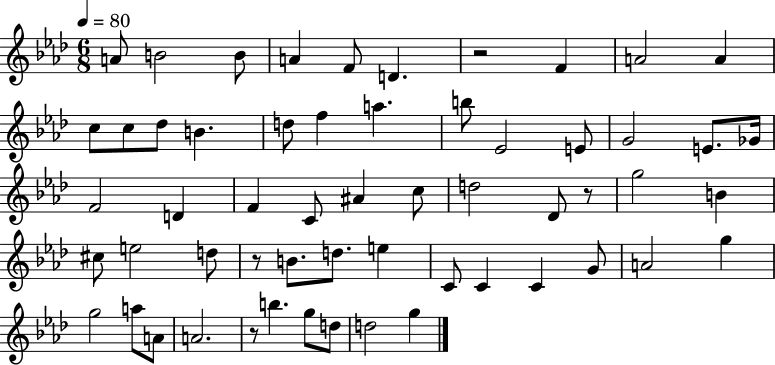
{
  \clef treble
  \numericTimeSignature
  \time 6/8
  \key aes \major
  \tempo 4 = 80
  a'8 b'2 b'8 | a'4 f'8 d'4. | r2 f'4 | a'2 a'4 | \break c''8 c''8 des''8 b'4. | d''8 f''4 a''4. | b''8 ees'2 e'8 | g'2 e'8. ges'16 | \break f'2 d'4 | f'4 c'8 ais'4 c''8 | d''2 des'8 r8 | g''2 b'4 | \break cis''8 e''2 d''8 | r8 b'8. d''8. e''4 | c'8 c'4 c'4 g'8 | a'2 g''4 | \break g''2 a''8 a'8 | a'2. | r8 b''4. g''8 d''8 | d''2 g''4 | \break \bar "|."
}